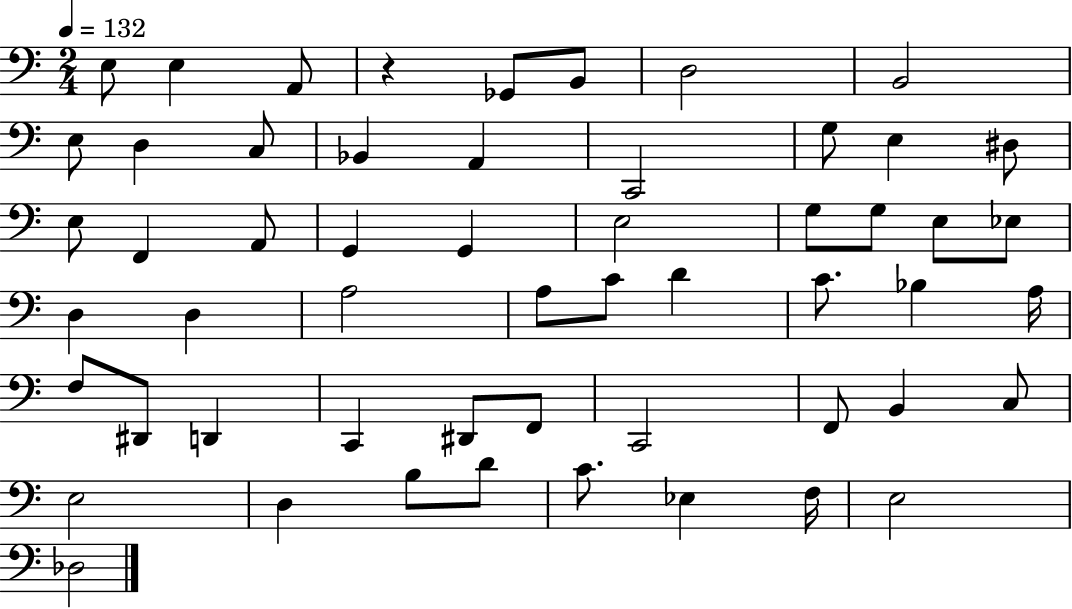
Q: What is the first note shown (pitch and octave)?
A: E3